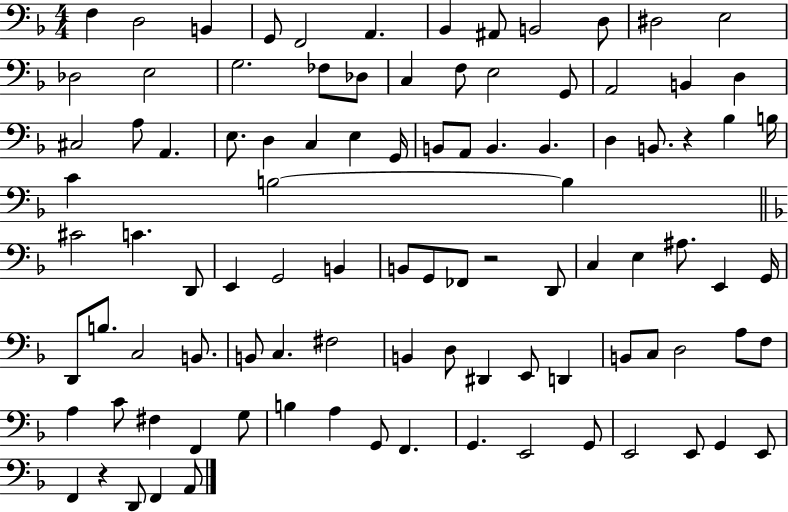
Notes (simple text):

F3/q D3/h B2/q G2/e F2/h A2/q. Bb2/q A#2/e B2/h D3/e D#3/h E3/h Db3/h E3/h G3/h. Fb3/e Db3/e C3/q F3/e E3/h G2/e A2/h B2/q D3/q C#3/h A3/e A2/q. E3/e. D3/q C3/q E3/q G2/s B2/e A2/e B2/q. B2/q. D3/q B2/e. R/q Bb3/q B3/s C4/q B3/h B3/q C#4/h C4/q. D2/e E2/q G2/h B2/q B2/e G2/e Fb2/e R/h D2/e C3/q E3/q A#3/e. E2/q G2/s D2/e B3/e. C3/h B2/e. B2/e C3/q. F#3/h B2/q D3/e D#2/q E2/e D2/q B2/e C3/e D3/h A3/e F3/e A3/q C4/e F#3/q F2/q G3/e B3/q A3/q G2/e F2/q. G2/q. E2/h G2/e E2/h E2/e G2/q E2/e F2/q R/q D2/e F2/q A2/e